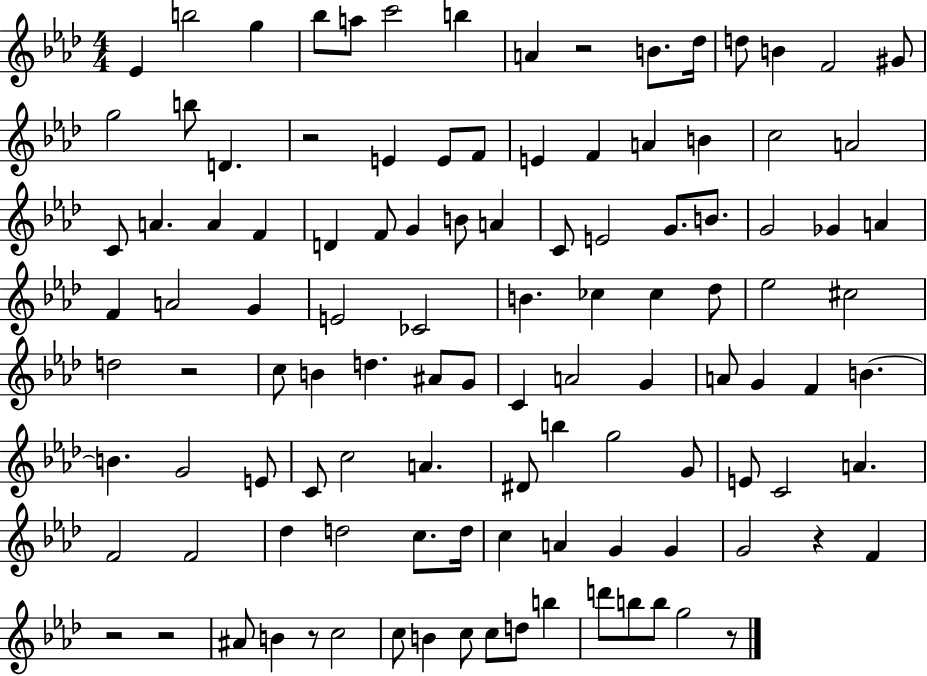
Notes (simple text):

Eb4/q B5/h G5/q Bb5/e A5/e C6/h B5/q A4/q R/h B4/e. Db5/s D5/e B4/q F4/h G#4/e G5/h B5/e D4/q. R/h E4/q E4/e F4/e E4/q F4/q A4/q B4/q C5/h A4/h C4/e A4/q. A4/q F4/q D4/q F4/e G4/q B4/e A4/q C4/e E4/h G4/e. B4/e. G4/h Gb4/q A4/q F4/q A4/h G4/q E4/h Cb4/h B4/q. Cb5/q Cb5/q Db5/e Eb5/h C#5/h D5/h R/h C5/e B4/q D5/q. A#4/e G4/e C4/q A4/h G4/q A4/e G4/q F4/q B4/q. B4/q. G4/h E4/e C4/e C5/h A4/q. D#4/e B5/q G5/h G4/e E4/e C4/h A4/q. F4/h F4/h Db5/q D5/h C5/e. D5/s C5/q A4/q G4/q G4/q G4/h R/q F4/q R/h R/h A#4/e B4/q R/e C5/h C5/e B4/q C5/e C5/e D5/e B5/q D6/e B5/e B5/e G5/h R/e